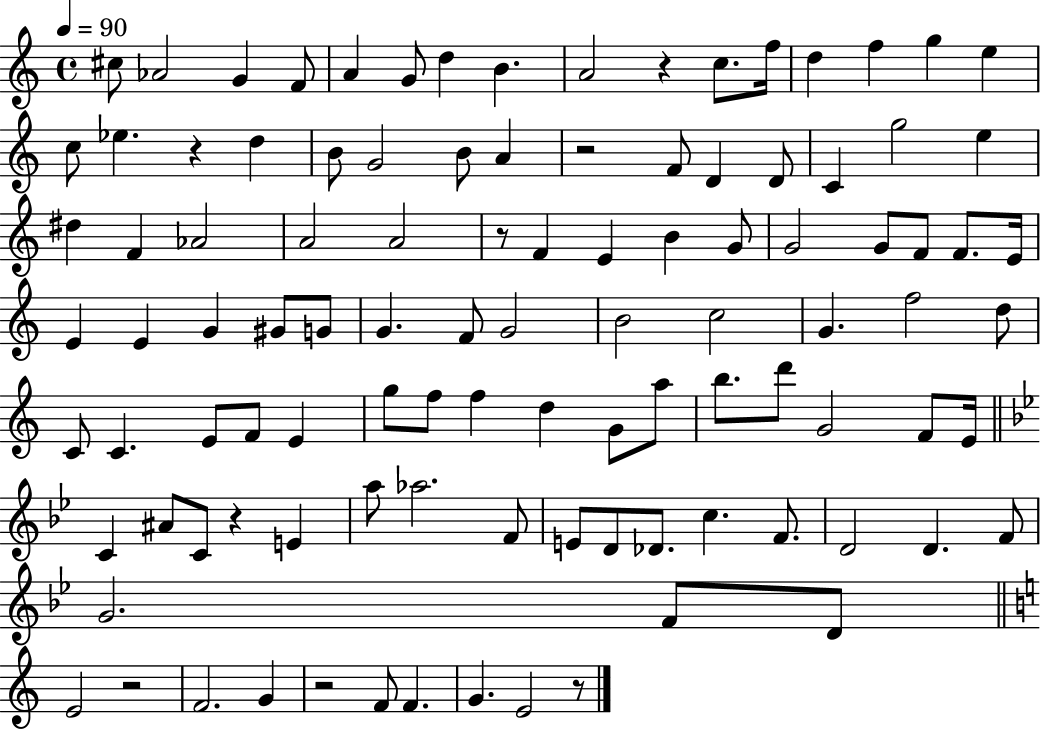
{
  \clef treble
  \time 4/4
  \defaultTimeSignature
  \key c \major
  \tempo 4 = 90
  cis''8 aes'2 g'4 f'8 | a'4 g'8 d''4 b'4. | a'2 r4 c''8. f''16 | d''4 f''4 g''4 e''4 | \break c''8 ees''4. r4 d''4 | b'8 g'2 b'8 a'4 | r2 f'8 d'4 d'8 | c'4 g''2 e''4 | \break dis''4 f'4 aes'2 | a'2 a'2 | r8 f'4 e'4 b'4 g'8 | g'2 g'8 f'8 f'8. e'16 | \break e'4 e'4 g'4 gis'8 g'8 | g'4. f'8 g'2 | b'2 c''2 | g'4. f''2 d''8 | \break c'8 c'4. e'8 f'8 e'4 | g''8 f''8 f''4 d''4 g'8 a''8 | b''8. d'''8 g'2 f'8 e'16 | \bar "||" \break \key bes \major c'4 ais'8 c'8 r4 e'4 | a''8 aes''2. f'8 | e'8 d'8 des'8. c''4. f'8. | d'2 d'4. f'8 | \break g'2. f'8 d'8 | \bar "||" \break \key c \major e'2 r2 | f'2. g'4 | r2 f'8 f'4. | g'4. e'2 r8 | \break \bar "|."
}